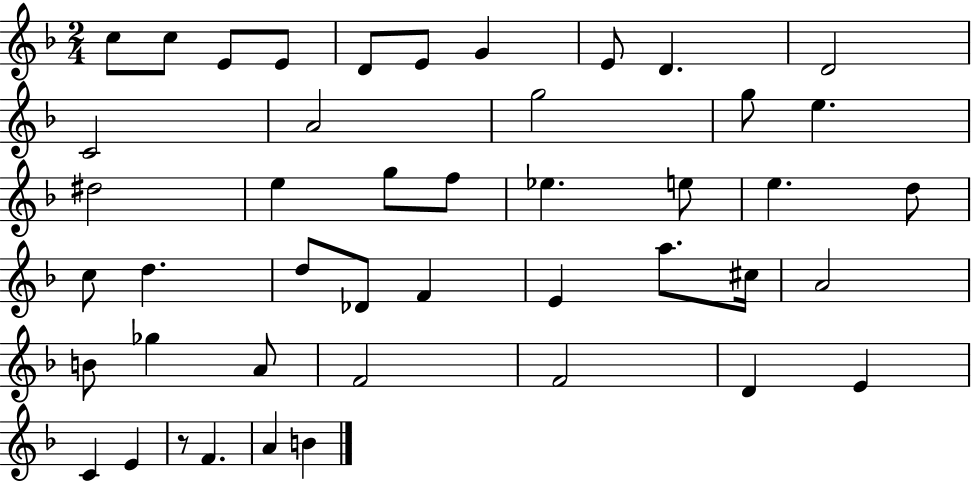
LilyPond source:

{
  \clef treble
  \numericTimeSignature
  \time 2/4
  \key f \major
  c''8 c''8 e'8 e'8 | d'8 e'8 g'4 | e'8 d'4. | d'2 | \break c'2 | a'2 | g''2 | g''8 e''4. | \break dis''2 | e''4 g''8 f''8 | ees''4. e''8 | e''4. d''8 | \break c''8 d''4. | d''8 des'8 f'4 | e'4 a''8. cis''16 | a'2 | \break b'8 ges''4 a'8 | f'2 | f'2 | d'4 e'4 | \break c'4 e'4 | r8 f'4. | a'4 b'4 | \bar "|."
}